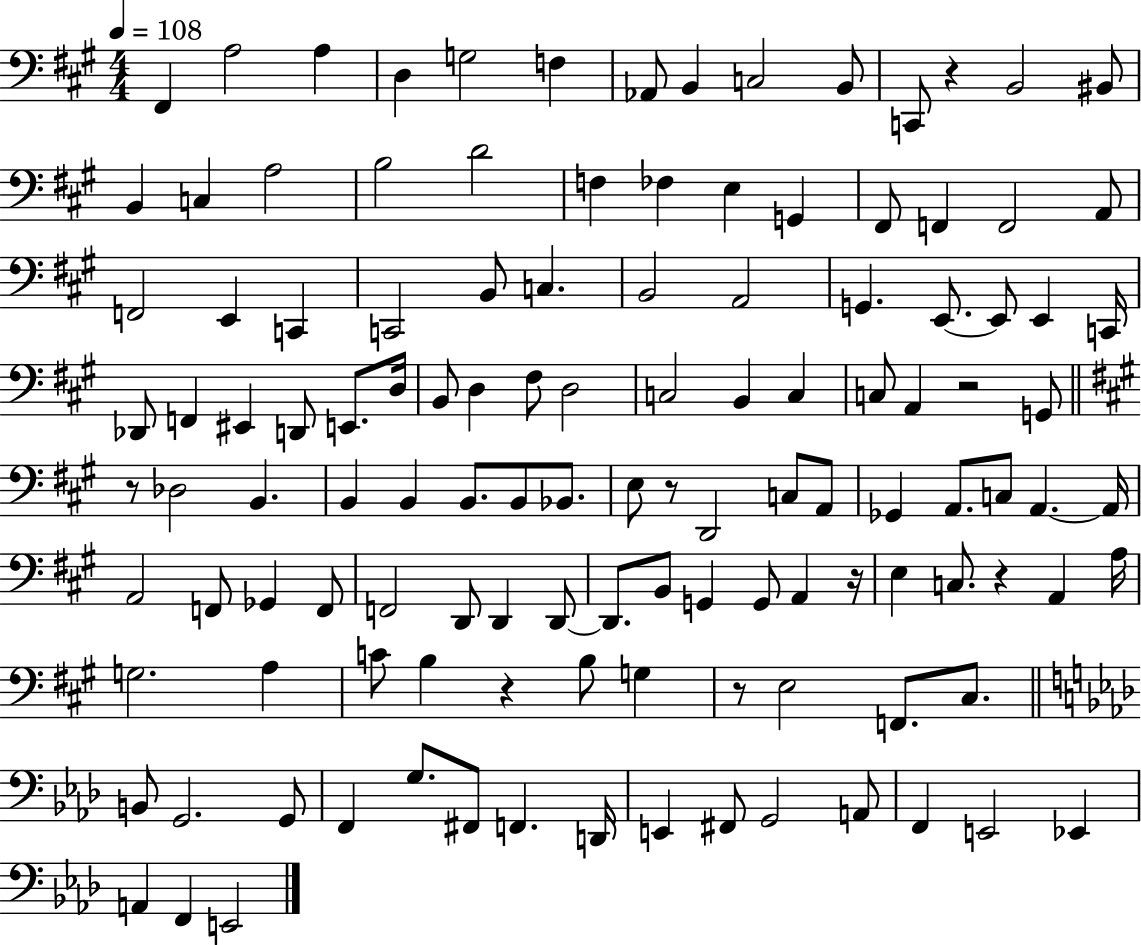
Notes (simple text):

F#2/q A3/h A3/q D3/q G3/h F3/q Ab2/e B2/q C3/h B2/e C2/e R/q B2/h B#2/e B2/q C3/q A3/h B3/h D4/h F3/q Fb3/q E3/q G2/q F#2/e F2/q F2/h A2/e F2/h E2/q C2/q C2/h B2/e C3/q. B2/h A2/h G2/q. E2/e. E2/e E2/q C2/s Db2/e F2/q E#2/q D2/e E2/e. D3/s B2/e D3/q F#3/e D3/h C3/h B2/q C3/q C3/e A2/q R/h G2/e R/e Db3/h B2/q. B2/q B2/q B2/e. B2/e Bb2/e. E3/e R/e D2/h C3/e A2/e Gb2/q A2/e. C3/e A2/q. A2/s A2/h F2/e Gb2/q F2/e F2/h D2/e D2/q D2/e D2/e. B2/e G2/q G2/e A2/q R/s E3/q C3/e. R/q A2/q A3/s G3/h. A3/q C4/e B3/q R/q B3/e G3/q R/e E3/h F2/e. C#3/e. B2/e G2/h. G2/e F2/q G3/e. F#2/e F2/q. D2/s E2/q F#2/e G2/h A2/e F2/q E2/h Eb2/q A2/q F2/q E2/h